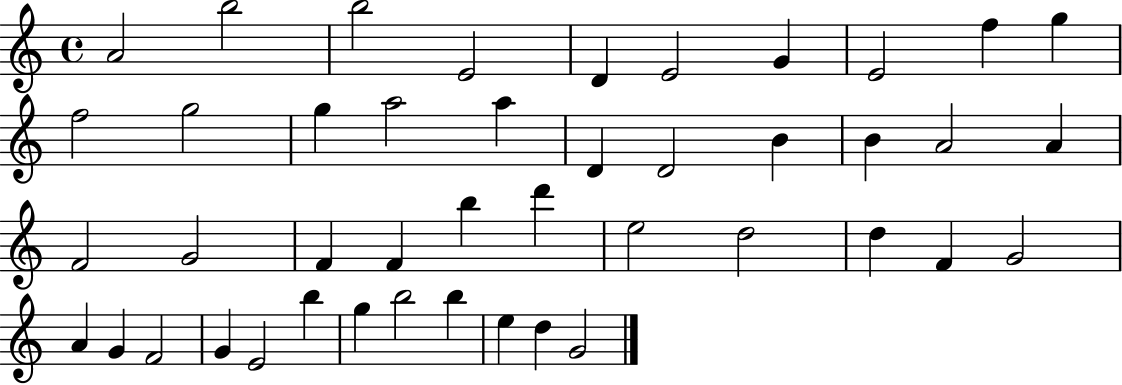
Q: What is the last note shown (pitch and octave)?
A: G4